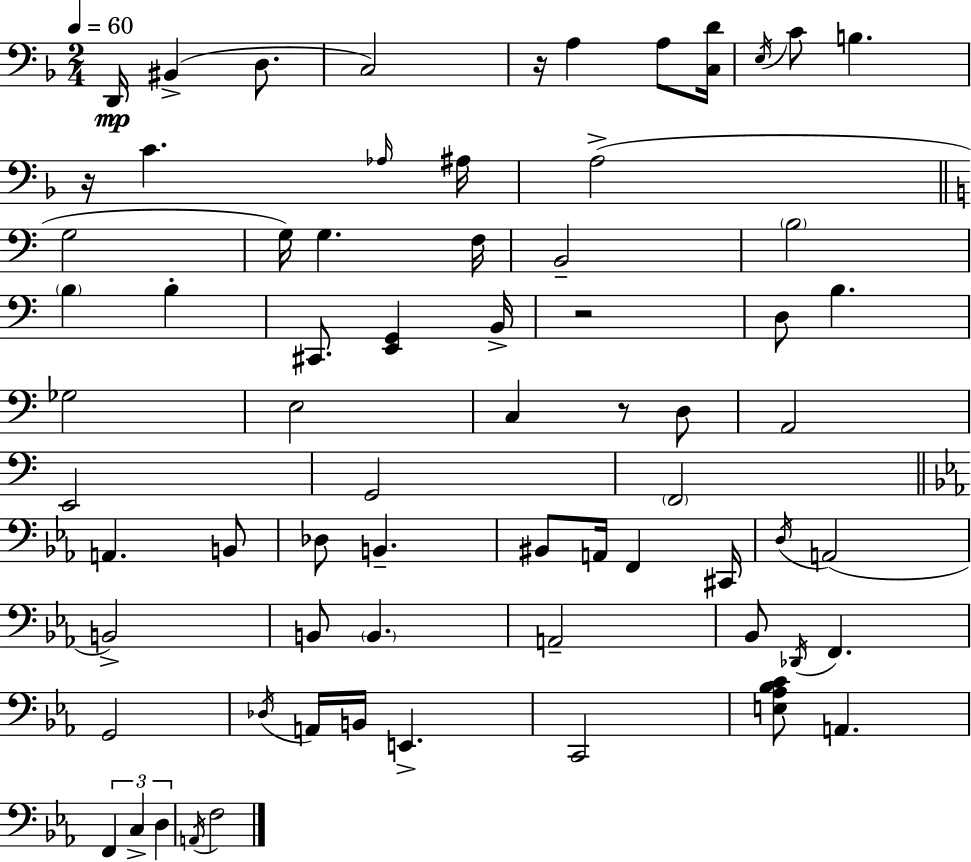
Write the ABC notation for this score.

X:1
T:
M:2/4
L:1/8
Q:1/4=60
K:F clef=bass
!mp!D,,/2 (!accent!^B,,2 D,3/2 | C,4) | z/2 A,2 A, [C,D]/2 | {/E,/2} C =B,3 |
z/2 C3 {_A,/2} ^A,/2 | (!accent!A,4 ||
K:C clef=bass
G,4 | G,/2) G,3 F,/2 | !tenuto!B,,4 | B,4 |
B,2 .B,2 | ^C,,3/2 [E,,G,,]2 !accent!B,,/2 | z4 | D, B,3 |
_G,4 | E,4 | C,2 z D, | A,,4 |
E,,4 | G,,4 | F,,4 ||
K:Cm clef=bass
=A,,3 =B,, | _D, !tenuto!=B,,3 | ^B,, =A,,/2 F,,2 ^C,,/2 | {/D,/2} (=A,,4 |
!accent!=B,,4) | =B,, =B,,3 | !tenuto!=A,,4 | B,, {/_D,,/2} F,,3 |
G,,4 | {/_D,/2} =A,,/2 =B,,/2 !accent!=E,,3 | C,,4 | [=E,A,B,C] =A,,3 |
(3F,,2 !accent!C,2 D,2 | {/=A,,/2} F,4 |]